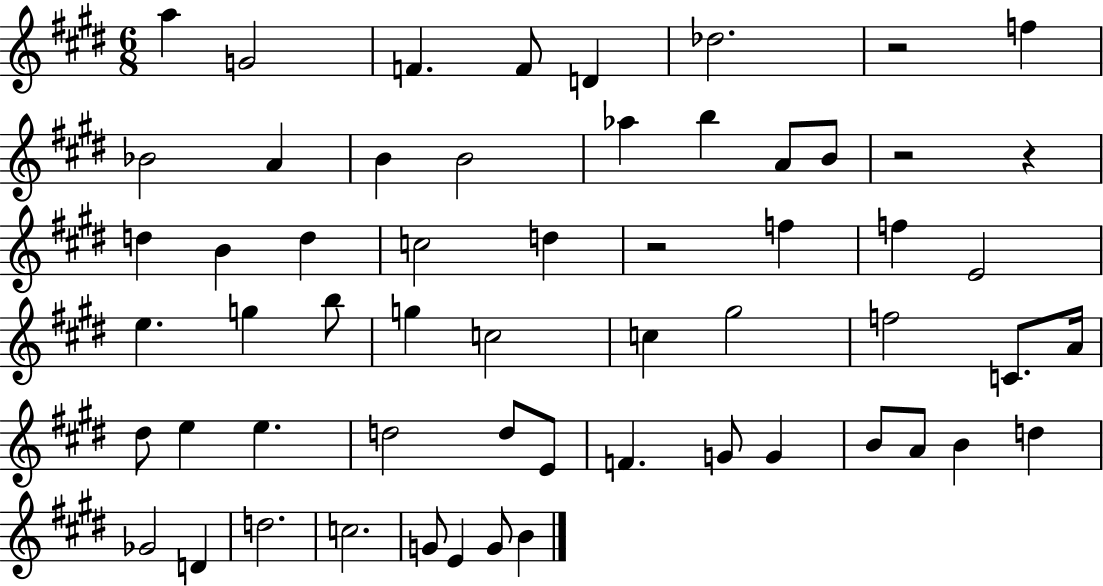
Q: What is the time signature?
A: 6/8